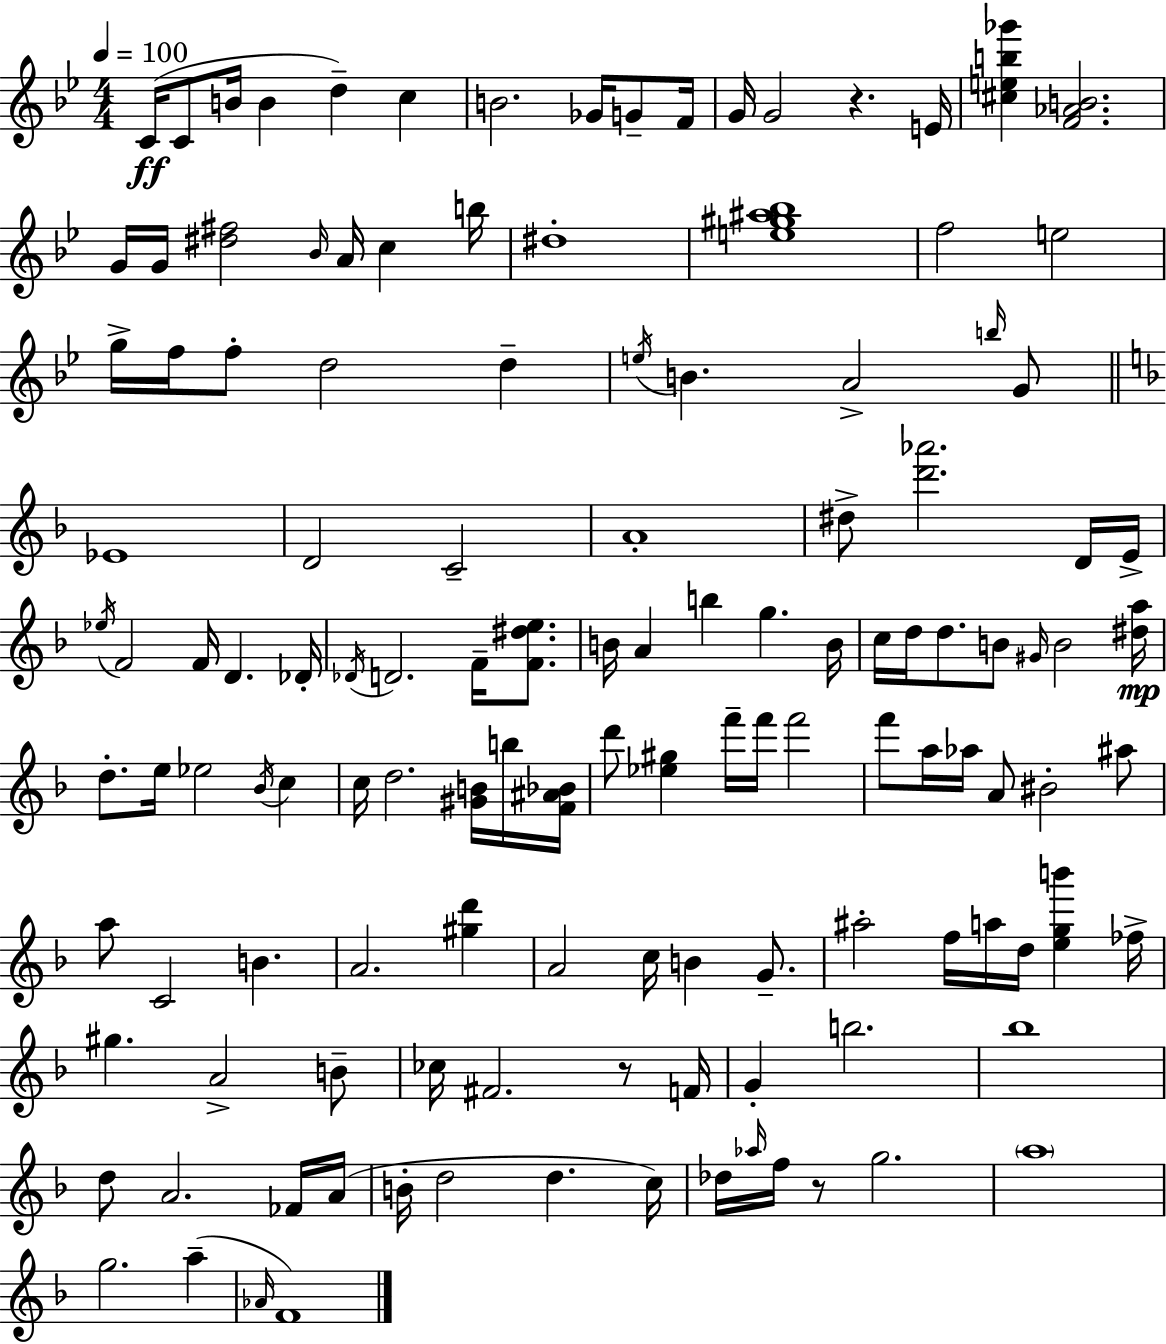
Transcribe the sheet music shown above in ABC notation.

X:1
T:
M:4/4
L:1/8
Q:1/4=100
K:Bb
(!ff!C/2 C =B/2 =B2 !tenuto!d2) c2 | =B6 _G/2 !tenuto!=G F/2 | G/2 G4 z3 =E/2 | [^c=e=b_g']2 [F_A=B]6 |
G/2 G/2 [^d^f]4 {B/2} A/2 c2 =b/2 | .^d8 | [=e^g^ab]8 | f4 =e4 |
!accent!g/2 f/2 .f d4 !tenuto!d2 | {/=e/2} =B3 !accent!A4 {=b/2} G ||
K:Dm
_E8 | D4 !tenuto!C4 | .A8 | !accent!^d [=d'_a']6 =D/2 !accent!E/2 |
{/_e/2} F4 F/2 D3 ._D/2 | {/_D/2} =D6 !tenuto!F/2 [F^de]3/2 | =B/2 A2 =b2 g3 =B/2 | c/2 d/2 d3/2 =B {^G/2} =B4 !mp![^da]/2 |
.d3/2 e/2 _e4 {/B/2} c2 | c/2 d6 [^G=B]/2 =b/2 [F^A_B]/2 | d' [_e^g]2 !tenuto!f'/2 f'/2 f'4 | f' a/2 _a/2 =A .^B4 ^a |
a C4 =B3 | A6 [^gd']2 | A4 c/2 =B2 !tenuto!G3/2 | .^a4 f/2 =a/2 d/2 [eg=b']2 !accent!_f/2 |
^g3 !accent!A4 !tenuto!=B | _c/2 ^F6 z =F/2 | .G2 =b6 | b8 |
d A6 _F/2 (A/2 | .=B/2 d4 d3 c/2) | _d/2 {_a/2} f/2 z g6 | a8 |
g6 (!tenuto!a2 | {_A/2} F8) |]